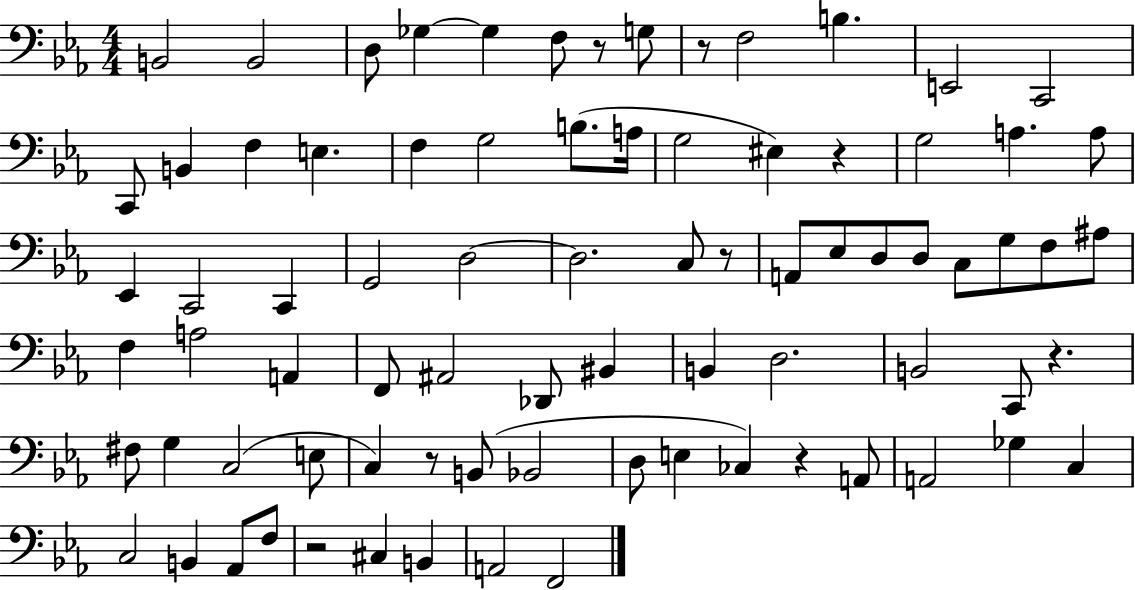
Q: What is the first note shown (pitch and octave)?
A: B2